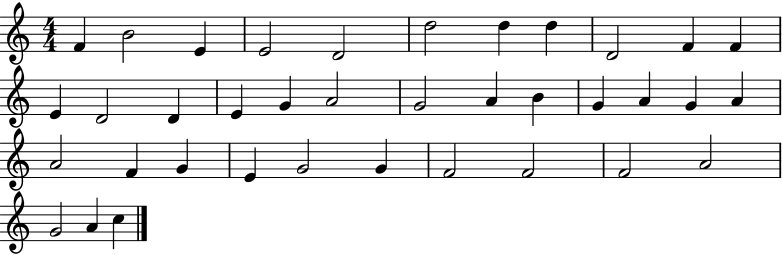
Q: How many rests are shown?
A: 0